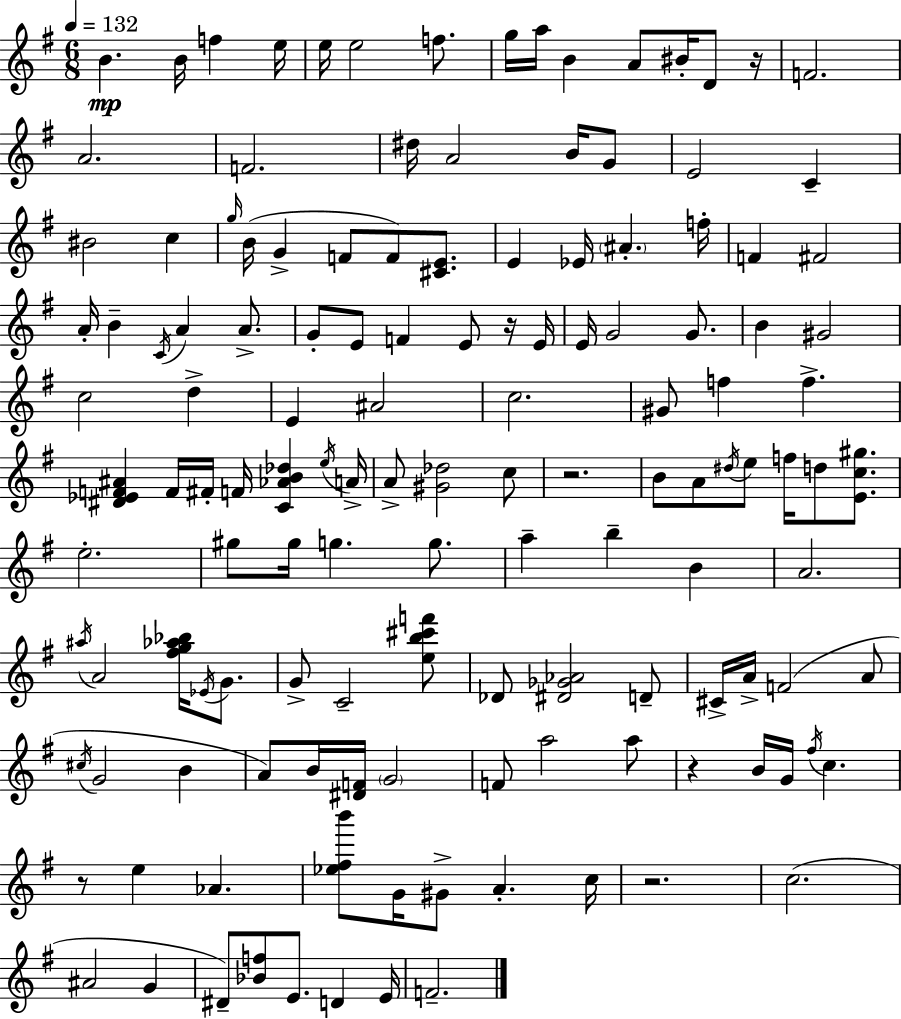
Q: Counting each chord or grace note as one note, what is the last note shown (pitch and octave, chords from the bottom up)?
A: F4